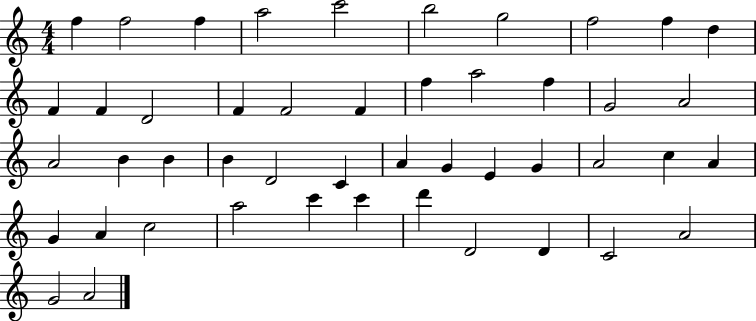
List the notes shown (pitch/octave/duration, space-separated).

F5/q F5/h F5/q A5/h C6/h B5/h G5/h F5/h F5/q D5/q F4/q F4/q D4/h F4/q F4/h F4/q F5/q A5/h F5/q G4/h A4/h A4/h B4/q B4/q B4/q D4/h C4/q A4/q G4/q E4/q G4/q A4/h C5/q A4/q G4/q A4/q C5/h A5/h C6/q C6/q D6/q D4/h D4/q C4/h A4/h G4/h A4/h